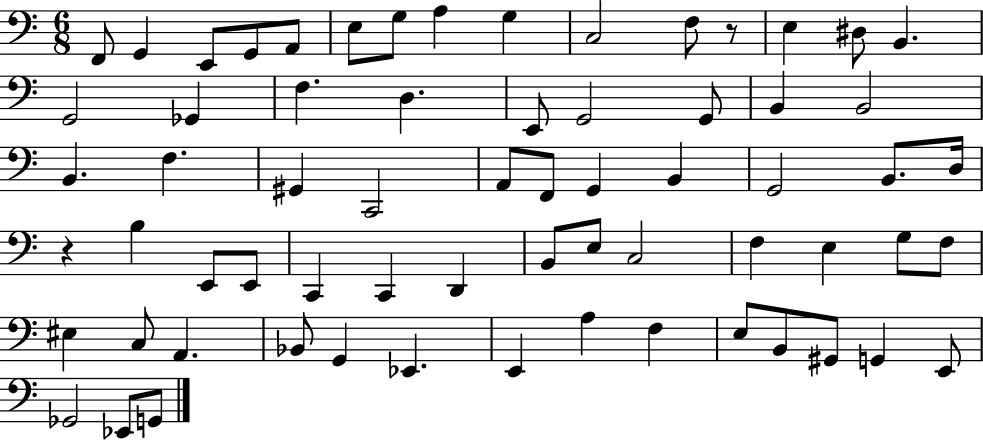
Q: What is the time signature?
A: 6/8